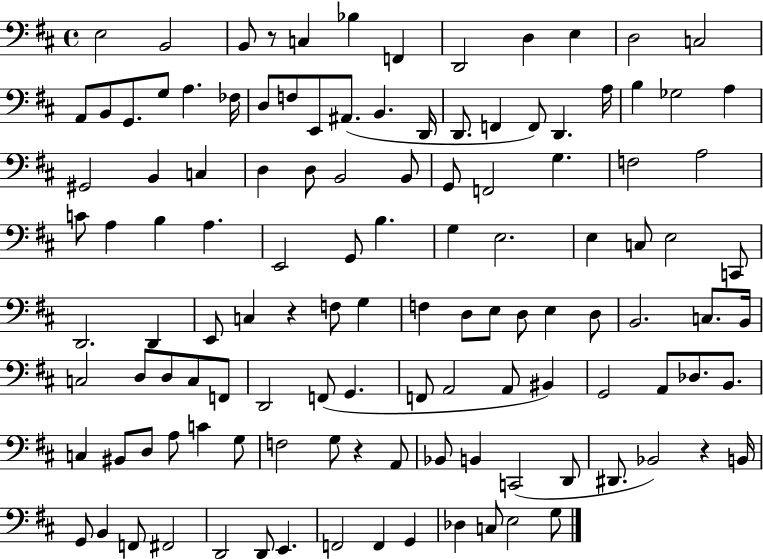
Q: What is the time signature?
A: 4/4